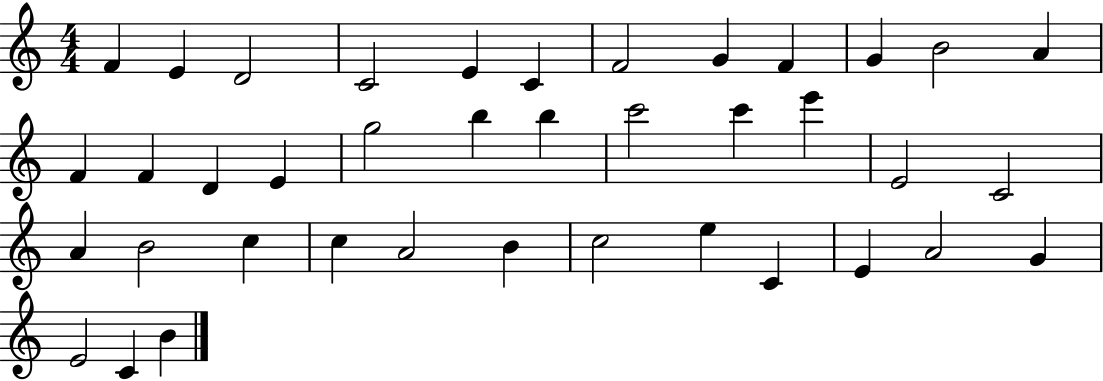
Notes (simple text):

F4/q E4/q D4/h C4/h E4/q C4/q F4/h G4/q F4/q G4/q B4/h A4/q F4/q F4/q D4/q E4/q G5/h B5/q B5/q C6/h C6/q E6/q E4/h C4/h A4/q B4/h C5/q C5/q A4/h B4/q C5/h E5/q C4/q E4/q A4/h G4/q E4/h C4/q B4/q